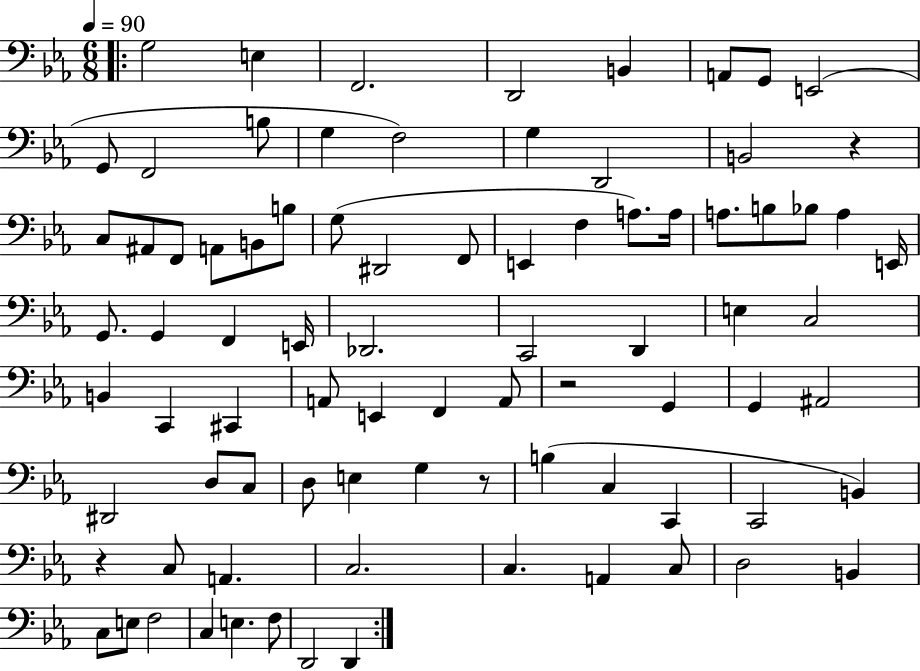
G3/h E3/q F2/h. D2/h B2/q A2/e G2/e E2/h G2/e F2/h B3/e G3/q F3/h G3/q D2/h B2/h R/q C3/e A#2/e F2/e A2/e B2/e B3/e G3/e D#2/h F2/e E2/q F3/q A3/e. A3/s A3/e. B3/e Bb3/e A3/q E2/s G2/e. G2/q F2/q E2/s Db2/h. C2/h D2/q E3/q C3/h B2/q C2/q C#2/q A2/e E2/q F2/q A2/e R/h G2/q G2/q A#2/h D#2/h D3/e C3/e D3/e E3/q G3/q R/e B3/q C3/q C2/q C2/h B2/q R/q C3/e A2/q. C3/h. C3/q. A2/q C3/e D3/h B2/q C3/e E3/e F3/h C3/q E3/q. F3/e D2/h D2/q